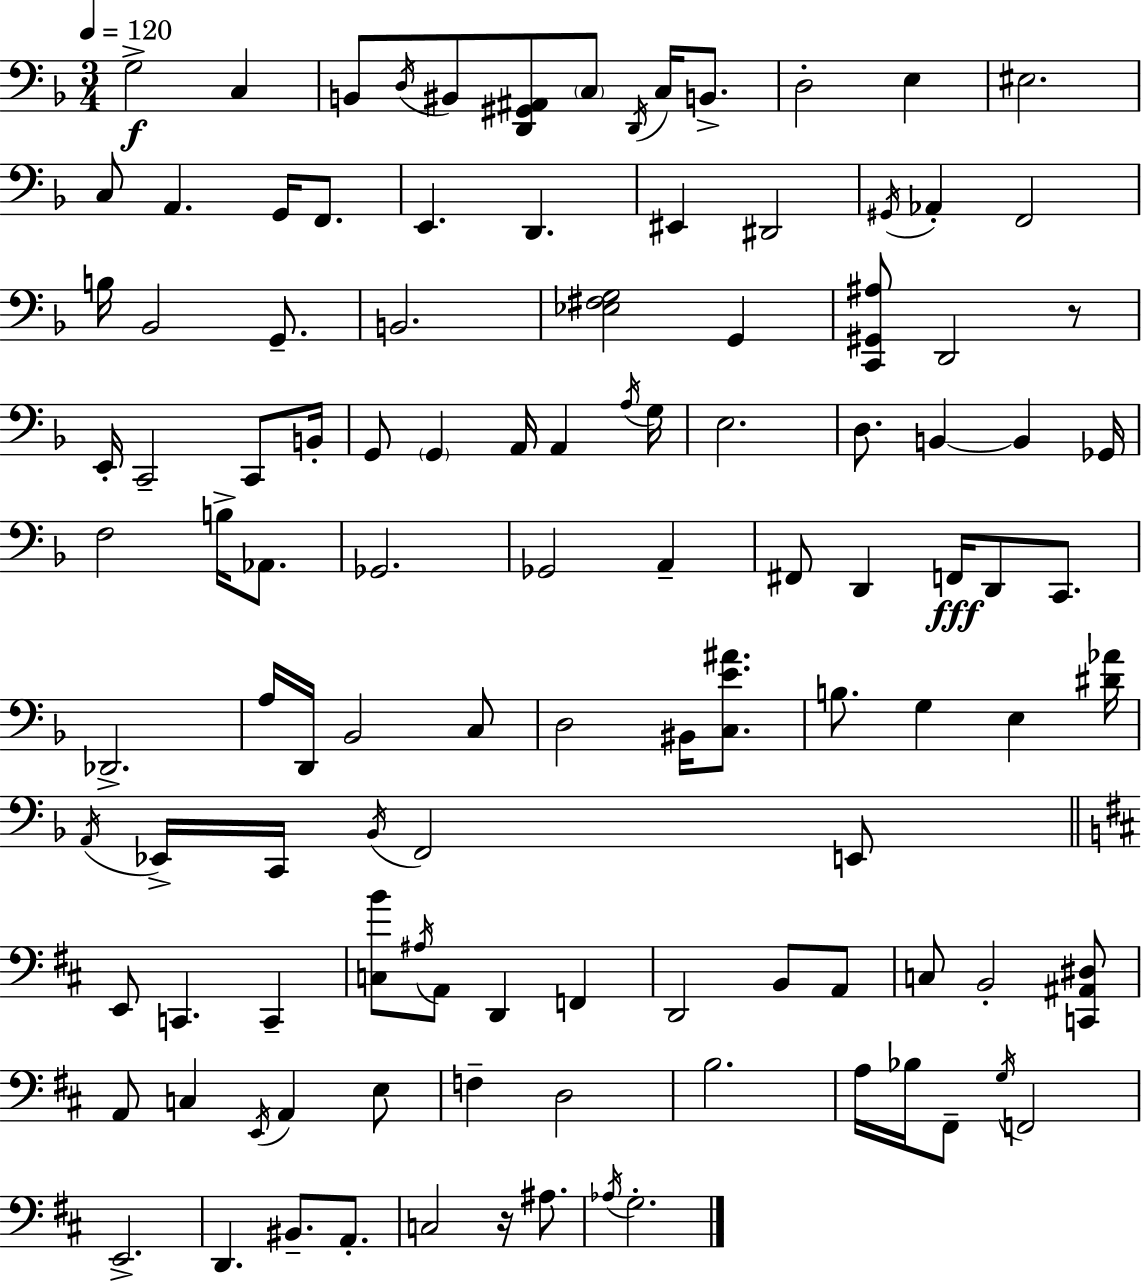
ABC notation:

X:1
T:
M:3/4
L:1/8
Q:1/4=120
K:F clef=bass
!f!!accent!G,4 C,2 | =B,, {/D,/2} ^B,, [D,,^G,,^A,,] C, {/D,,/2} C,/2 !accent!=B,,3/2 | .D,4 E,2 | ^E,6 |
C, A,,3 G,,/2 F,,3/2 | E,,3 D,,3 | ^E,,2 ^D,,4 | {/^G,,/2} ._A,,2 F,,4 |
=B,/2 _B,,4 !tenuto!G,,3/2 | =B,,6 | [_E,^F,G,]4 G,,2 | [C,,^G,,^A,] D,,4 z |
.E,,/2 !tenuto!C,,4 C,, .=B,,/2 | G,, G,,2 A,,/2 A,,2 {/A,/2} G,/2 | E,6 | D,3/2 =B,,2- =B,,2 _G,,/2 |
F,4 !accent!=B,/2 _A,,3/2 | _G,,6 | _G,,4 !tenuto!A,,2 | ^F,, D,,2 !fff!=F,,/2 D,, C,,3/2 |
!accent!_D,,6 | A,/2 D,,/2 B,,4 C, | D,4 ^B,,/2 [C,E^A]3/2 | =B,3/2 G,2 E,2 [^D_A]/2 |
{/A,,/2} !accent!_E,,/2 C,,/2 {/B,,/2} F,,4 =E,, ||
K:Bm clef=bass
E,, =C,,3 !tenuto!=C,,2 | [=C,B] {/^A,/2} =A,, D,,2 =F,,2 | D,,4 B,, A,, | =C, .B,,4 [=C,,^A,,^D,] |
A,, =C,2 {/E,,/2} A,,2 E, | !tenuto!=F,2 D,4 | B,6 | A,/2 _B,/2 !tenuto!F,, {/G,/2} =F,,4 |
!accent!E,,6 | D,,3 !tenuto!^B,,3/2 .A,,3/2 | =C,4 z/2 ^A,3/2 | {/_A,/2} .G,6 |]